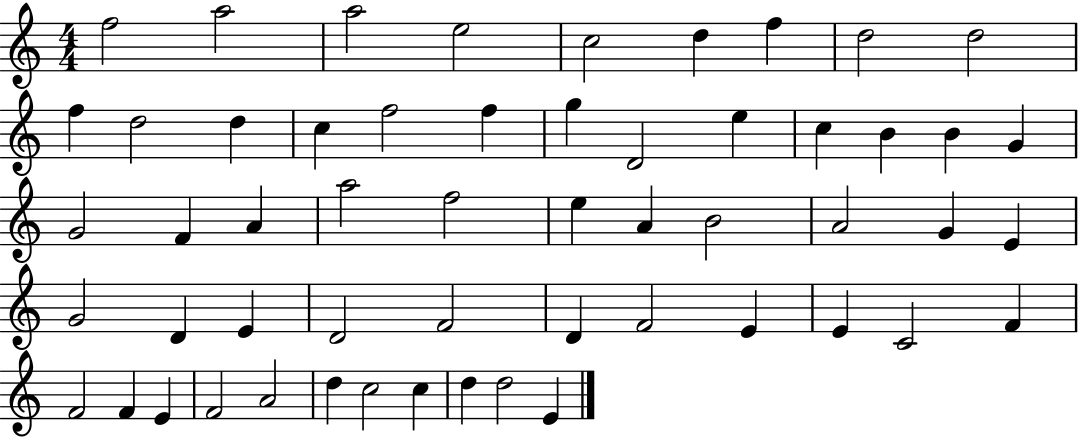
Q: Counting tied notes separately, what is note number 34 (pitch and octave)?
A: G4